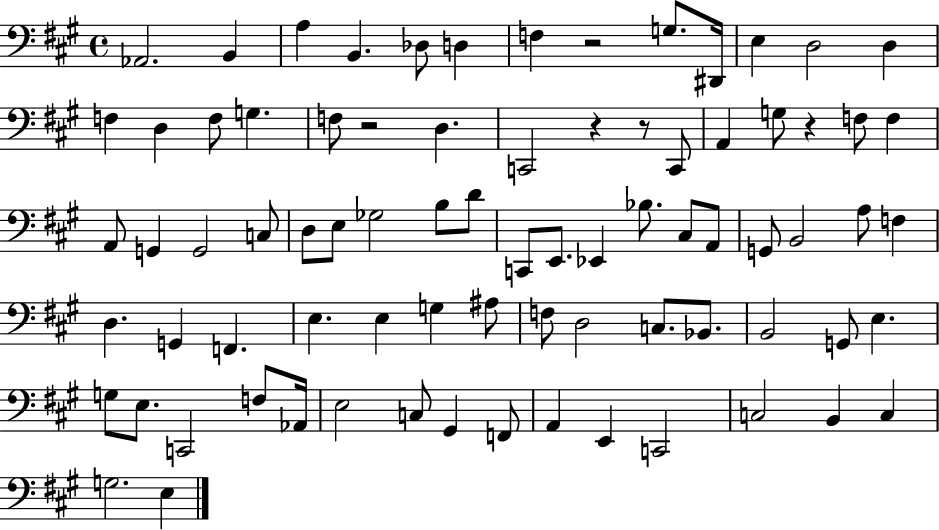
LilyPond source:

{
  \clef bass
  \time 4/4
  \defaultTimeSignature
  \key a \major
  aes,2. b,4 | a4 b,4. des8 d4 | f4 r2 g8. dis,16 | e4 d2 d4 | \break f4 d4 f8 g4. | f8 r2 d4. | c,2 r4 r8 c,8 | a,4 g8 r4 f8 f4 | \break a,8 g,4 g,2 c8 | d8 e8 ges2 b8 d'8 | c,8 e,8. ees,4 bes8. cis8 a,8 | g,8 b,2 a8 f4 | \break d4. g,4 f,4. | e4. e4 g4 ais8 | f8 d2 c8. bes,8. | b,2 g,8 e4. | \break g8 e8. c,2 f8 aes,16 | e2 c8 gis,4 f,8 | a,4 e,4 c,2 | c2 b,4 c4 | \break g2. e4 | \bar "|."
}